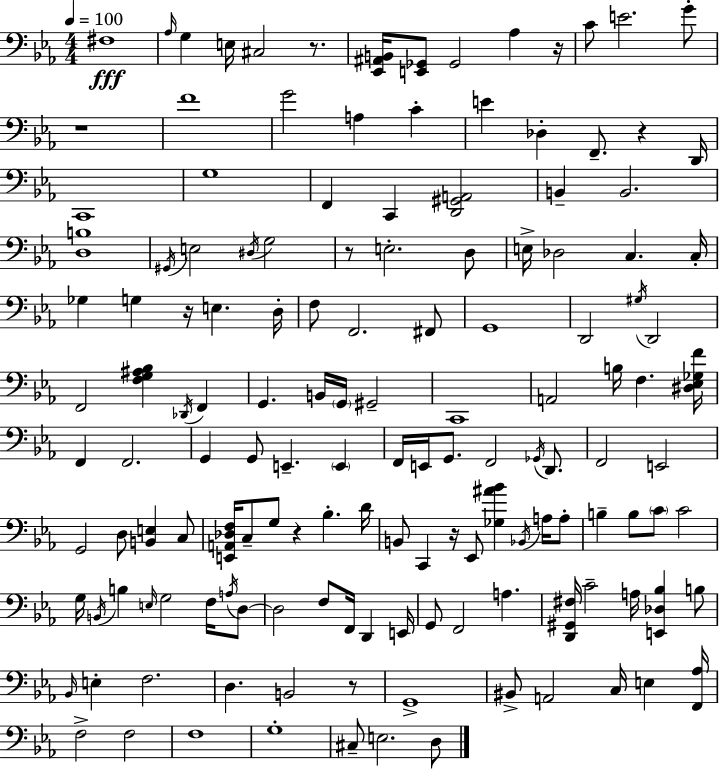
X:1
T:
M:4/4
L:1/8
Q:1/4=100
K:Eb clef=bass
!fff!^F,8 | {A,/2} G,2 =E,/2 ^C,4 z3/2 | [E,,^A,,=B,,]/2 [=E,,_G,,] _G,,4 _A,2 z/2 | C =E6 .G |
z8 | F8 | G4 =A,2 .C2 | =E2 ._D,2 !tenuto!F,,3/2 z2 =D,,/2 |
C,,8 | G,8 | F,,2 C,,2 [D,,^G,,=A,,]4 | !tenuto!=B,,2 =B,,6 |
[D,=B,]8 | {/^G,,/2} =E,4 {/^D,/2} =G,4 | z .=E,6 D, | !accent!=E,/2 _D,4 C,3 .C,/2 |
_G,2 =G,2 z/2 =E,3 .D,/2 | F, F,,6 ^F,, | G,,8 | D,,4 {/^G,/2} D,,4 |
F,,4 [F,G,^A,B,]2 {/_D,,/2} F,,2 | G,,3 =B,,/2 G,,/2 !tenuto!^G,,4 | C,,8 | =A,,4 =B,/2 F,3 [^D,E,_G,F]/2 |
F,,2 F,,6 | G,,2 G,, !tenuto!=E,,3 =E,,2 | F,,/2 =E,,/2 G,,3/2 F,,4 {/_G,,/2} D,,3/2 | F,,4 =E,,4 |
G,,4 D, [=B,,=E,]2 C, | [=E,,=A,,_D,F,]/2 !tenuto!C, G, z2 .B,3 =D/2 | =B,, C,,2 z/2 E,, [_G,^A_B]2 {/_B,,/2} =A,/2 .=A, | !tenuto!=B,2 =B, C C4 |
G,/2 {/=B,,/2} =B,2 {=E,/2} G,4 F,/2 {/=A,/2} D,- | D,4 F, F,,/2 D,,2 =E,,/2 | G,, F,,4 =A,3 | [D,,^G,,^F,]/2 !tenuto!C4 =A,/2 [=E,,_D,B,]2 =B, |
{B,,/2} .=E,2 F,6 | D,3 =B,,4 z | !accent!G,,8 | !accent!^B,, =A,,4 C,/2 =E,2 [F,,_A,]/2 |
!accent!F,4 F,4 | F,8 | .G,8 | !tenuto!^C, =E,6 D, |]